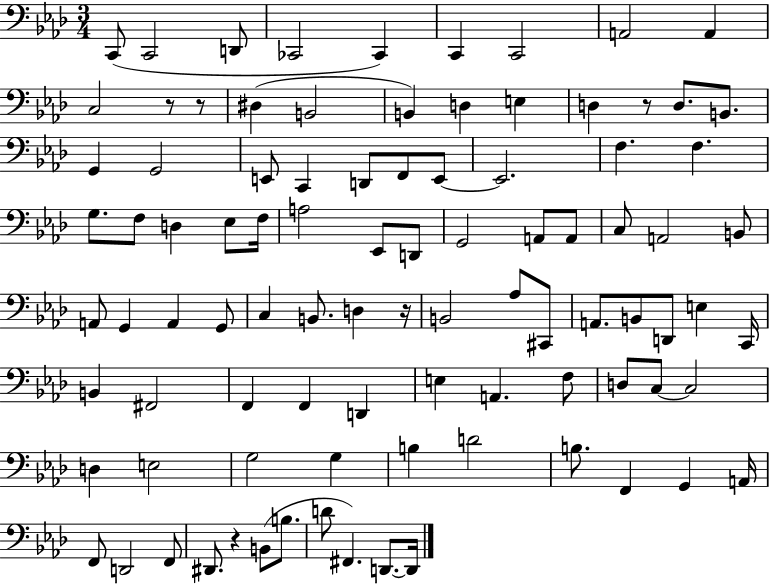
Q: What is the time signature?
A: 3/4